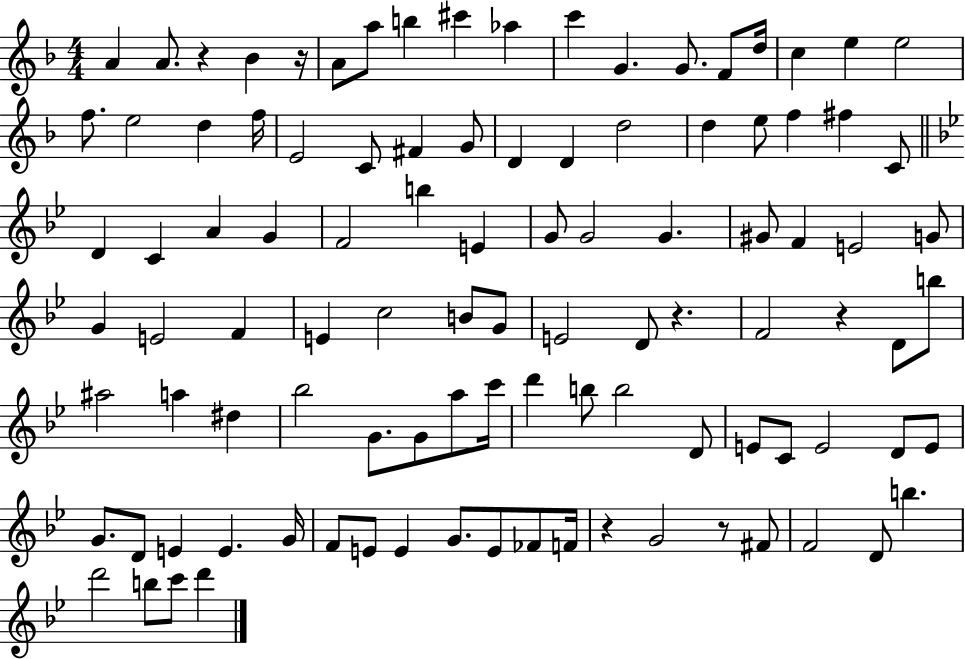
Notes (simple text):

A4/q A4/e. R/q Bb4/q R/s A4/e A5/e B5/q C#6/q Ab5/q C6/q G4/q. G4/e. F4/e D5/s C5/q E5/q E5/h F5/e. E5/h D5/q F5/s E4/h C4/e F#4/q G4/e D4/q D4/q D5/h D5/q E5/e F5/q F#5/q C4/e D4/q C4/q A4/q G4/q F4/h B5/q E4/q G4/e G4/h G4/q. G#4/e F4/q E4/h G4/e G4/q E4/h F4/q E4/q C5/h B4/e G4/e E4/h D4/e R/q. F4/h R/q D4/e B5/e A#5/h A5/q D#5/q Bb5/h G4/e. G4/e A5/e C6/s D6/q B5/e B5/h D4/e E4/e C4/e E4/h D4/e E4/e G4/e. D4/e E4/q E4/q. G4/s F4/e E4/e E4/q G4/e. E4/e Fb4/e F4/s R/q G4/h R/e F#4/e F4/h D4/e B5/q. D6/h B5/e C6/e D6/q